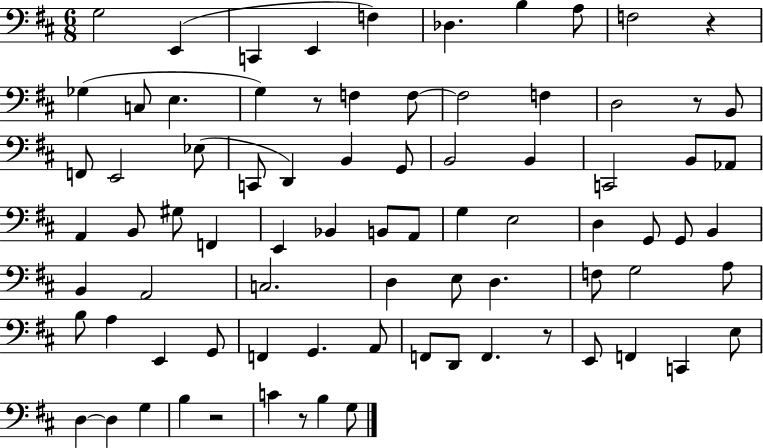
X:1
T:
M:6/8
L:1/8
K:D clef=bass
G,4 (E,,2 | =C,,2 E,,2 =F,2) | _D,3 B,2 A, | =F,4 z2 |
(_G,2 =C, E,3 | G,2) z =F,2 =F,- | =F,4 =F,2 | D,4 z B,, |
=F,, E,,4 (_E, | =C,, D,,2) B,,2 G,, | B,,4 B,,2 | =C,,4 B,, _A,, |
A,,2 B,, ^G, =F,,2 | E,,2 _B,,2 =B,, A,, | G,2 E,4 | D,2 G,, G,, B,,2 |
B,,2 A,,4 | =C,6 | D,2 E, D,3 | =F, G,4 A, |
B, A,2 E,,2 G,, | =F,,2 G,,3 A,, | =F,, D,, =F,,3 z | E,, =F,,2 =C,,2 E, |
D,2- D,2 G,2 | B,2 z4 | =C2 z B,2 G, |]